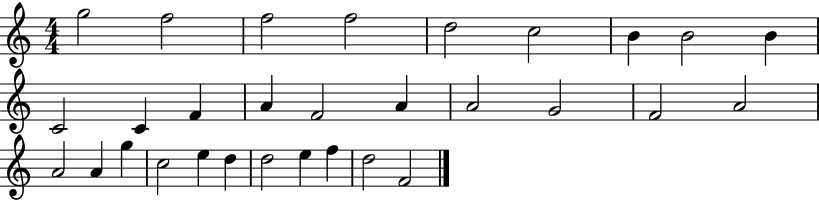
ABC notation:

X:1
T:
M:4/4
L:1/8
K:C
g4 f4 | f4 f4 | d4 c4 | B2 B4 B2 |
C4 C2 F2 | A2 F4 A2 | A4 G4 | F4 A4 |
A4 A2 g2 | c4 e2 d2 | d4 e2 f2 | d4 F4 |]